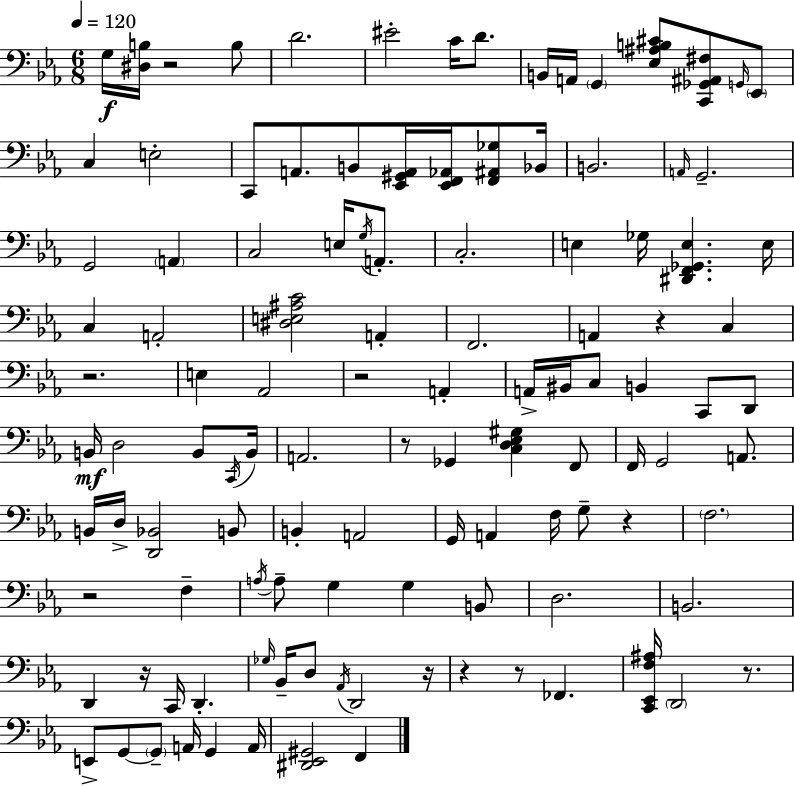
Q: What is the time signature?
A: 6/8